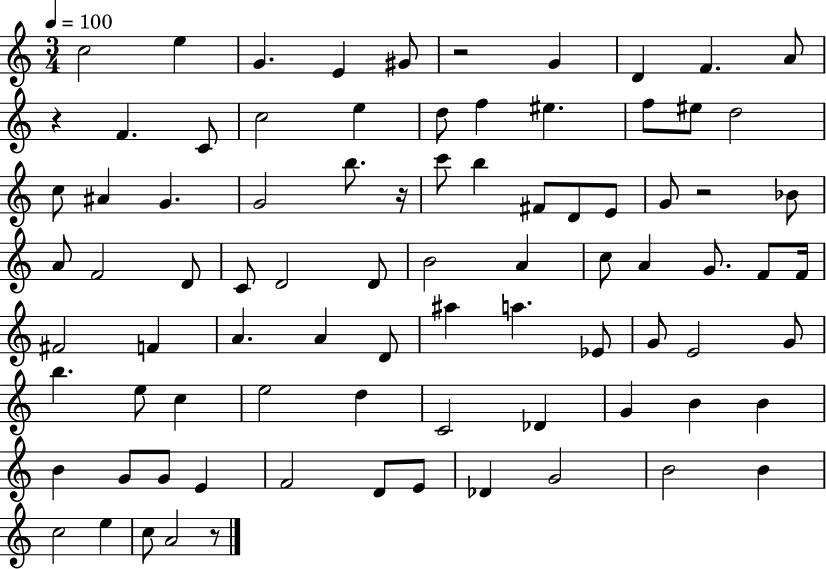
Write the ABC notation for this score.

X:1
T:
M:3/4
L:1/8
Q:1/4=100
K:C
c4 e2 | G3 E2 ^G | z4 G2 | D2 F3 A |
z2 F3 C | c4 e2 | d f2 ^e3 | f ^e d4 |
c ^A2 G3 | G4 b3/2 z/2 | c' b2 ^F D E | G z4 _B |
A F4 D | C D4 D | B4 A2 | c A2 G3/2 F F/2 |
^F4 =F2 | A3 A2 D | ^a2 =a3 _E | G E4 G |
b3 e c2 | e4 d2 | C4 _D2 | G2 B2 B2 |
B2 G G E2 | F4 D E | _D2 G4 | B4 B2 |
c4 e2 | c A4 z |]